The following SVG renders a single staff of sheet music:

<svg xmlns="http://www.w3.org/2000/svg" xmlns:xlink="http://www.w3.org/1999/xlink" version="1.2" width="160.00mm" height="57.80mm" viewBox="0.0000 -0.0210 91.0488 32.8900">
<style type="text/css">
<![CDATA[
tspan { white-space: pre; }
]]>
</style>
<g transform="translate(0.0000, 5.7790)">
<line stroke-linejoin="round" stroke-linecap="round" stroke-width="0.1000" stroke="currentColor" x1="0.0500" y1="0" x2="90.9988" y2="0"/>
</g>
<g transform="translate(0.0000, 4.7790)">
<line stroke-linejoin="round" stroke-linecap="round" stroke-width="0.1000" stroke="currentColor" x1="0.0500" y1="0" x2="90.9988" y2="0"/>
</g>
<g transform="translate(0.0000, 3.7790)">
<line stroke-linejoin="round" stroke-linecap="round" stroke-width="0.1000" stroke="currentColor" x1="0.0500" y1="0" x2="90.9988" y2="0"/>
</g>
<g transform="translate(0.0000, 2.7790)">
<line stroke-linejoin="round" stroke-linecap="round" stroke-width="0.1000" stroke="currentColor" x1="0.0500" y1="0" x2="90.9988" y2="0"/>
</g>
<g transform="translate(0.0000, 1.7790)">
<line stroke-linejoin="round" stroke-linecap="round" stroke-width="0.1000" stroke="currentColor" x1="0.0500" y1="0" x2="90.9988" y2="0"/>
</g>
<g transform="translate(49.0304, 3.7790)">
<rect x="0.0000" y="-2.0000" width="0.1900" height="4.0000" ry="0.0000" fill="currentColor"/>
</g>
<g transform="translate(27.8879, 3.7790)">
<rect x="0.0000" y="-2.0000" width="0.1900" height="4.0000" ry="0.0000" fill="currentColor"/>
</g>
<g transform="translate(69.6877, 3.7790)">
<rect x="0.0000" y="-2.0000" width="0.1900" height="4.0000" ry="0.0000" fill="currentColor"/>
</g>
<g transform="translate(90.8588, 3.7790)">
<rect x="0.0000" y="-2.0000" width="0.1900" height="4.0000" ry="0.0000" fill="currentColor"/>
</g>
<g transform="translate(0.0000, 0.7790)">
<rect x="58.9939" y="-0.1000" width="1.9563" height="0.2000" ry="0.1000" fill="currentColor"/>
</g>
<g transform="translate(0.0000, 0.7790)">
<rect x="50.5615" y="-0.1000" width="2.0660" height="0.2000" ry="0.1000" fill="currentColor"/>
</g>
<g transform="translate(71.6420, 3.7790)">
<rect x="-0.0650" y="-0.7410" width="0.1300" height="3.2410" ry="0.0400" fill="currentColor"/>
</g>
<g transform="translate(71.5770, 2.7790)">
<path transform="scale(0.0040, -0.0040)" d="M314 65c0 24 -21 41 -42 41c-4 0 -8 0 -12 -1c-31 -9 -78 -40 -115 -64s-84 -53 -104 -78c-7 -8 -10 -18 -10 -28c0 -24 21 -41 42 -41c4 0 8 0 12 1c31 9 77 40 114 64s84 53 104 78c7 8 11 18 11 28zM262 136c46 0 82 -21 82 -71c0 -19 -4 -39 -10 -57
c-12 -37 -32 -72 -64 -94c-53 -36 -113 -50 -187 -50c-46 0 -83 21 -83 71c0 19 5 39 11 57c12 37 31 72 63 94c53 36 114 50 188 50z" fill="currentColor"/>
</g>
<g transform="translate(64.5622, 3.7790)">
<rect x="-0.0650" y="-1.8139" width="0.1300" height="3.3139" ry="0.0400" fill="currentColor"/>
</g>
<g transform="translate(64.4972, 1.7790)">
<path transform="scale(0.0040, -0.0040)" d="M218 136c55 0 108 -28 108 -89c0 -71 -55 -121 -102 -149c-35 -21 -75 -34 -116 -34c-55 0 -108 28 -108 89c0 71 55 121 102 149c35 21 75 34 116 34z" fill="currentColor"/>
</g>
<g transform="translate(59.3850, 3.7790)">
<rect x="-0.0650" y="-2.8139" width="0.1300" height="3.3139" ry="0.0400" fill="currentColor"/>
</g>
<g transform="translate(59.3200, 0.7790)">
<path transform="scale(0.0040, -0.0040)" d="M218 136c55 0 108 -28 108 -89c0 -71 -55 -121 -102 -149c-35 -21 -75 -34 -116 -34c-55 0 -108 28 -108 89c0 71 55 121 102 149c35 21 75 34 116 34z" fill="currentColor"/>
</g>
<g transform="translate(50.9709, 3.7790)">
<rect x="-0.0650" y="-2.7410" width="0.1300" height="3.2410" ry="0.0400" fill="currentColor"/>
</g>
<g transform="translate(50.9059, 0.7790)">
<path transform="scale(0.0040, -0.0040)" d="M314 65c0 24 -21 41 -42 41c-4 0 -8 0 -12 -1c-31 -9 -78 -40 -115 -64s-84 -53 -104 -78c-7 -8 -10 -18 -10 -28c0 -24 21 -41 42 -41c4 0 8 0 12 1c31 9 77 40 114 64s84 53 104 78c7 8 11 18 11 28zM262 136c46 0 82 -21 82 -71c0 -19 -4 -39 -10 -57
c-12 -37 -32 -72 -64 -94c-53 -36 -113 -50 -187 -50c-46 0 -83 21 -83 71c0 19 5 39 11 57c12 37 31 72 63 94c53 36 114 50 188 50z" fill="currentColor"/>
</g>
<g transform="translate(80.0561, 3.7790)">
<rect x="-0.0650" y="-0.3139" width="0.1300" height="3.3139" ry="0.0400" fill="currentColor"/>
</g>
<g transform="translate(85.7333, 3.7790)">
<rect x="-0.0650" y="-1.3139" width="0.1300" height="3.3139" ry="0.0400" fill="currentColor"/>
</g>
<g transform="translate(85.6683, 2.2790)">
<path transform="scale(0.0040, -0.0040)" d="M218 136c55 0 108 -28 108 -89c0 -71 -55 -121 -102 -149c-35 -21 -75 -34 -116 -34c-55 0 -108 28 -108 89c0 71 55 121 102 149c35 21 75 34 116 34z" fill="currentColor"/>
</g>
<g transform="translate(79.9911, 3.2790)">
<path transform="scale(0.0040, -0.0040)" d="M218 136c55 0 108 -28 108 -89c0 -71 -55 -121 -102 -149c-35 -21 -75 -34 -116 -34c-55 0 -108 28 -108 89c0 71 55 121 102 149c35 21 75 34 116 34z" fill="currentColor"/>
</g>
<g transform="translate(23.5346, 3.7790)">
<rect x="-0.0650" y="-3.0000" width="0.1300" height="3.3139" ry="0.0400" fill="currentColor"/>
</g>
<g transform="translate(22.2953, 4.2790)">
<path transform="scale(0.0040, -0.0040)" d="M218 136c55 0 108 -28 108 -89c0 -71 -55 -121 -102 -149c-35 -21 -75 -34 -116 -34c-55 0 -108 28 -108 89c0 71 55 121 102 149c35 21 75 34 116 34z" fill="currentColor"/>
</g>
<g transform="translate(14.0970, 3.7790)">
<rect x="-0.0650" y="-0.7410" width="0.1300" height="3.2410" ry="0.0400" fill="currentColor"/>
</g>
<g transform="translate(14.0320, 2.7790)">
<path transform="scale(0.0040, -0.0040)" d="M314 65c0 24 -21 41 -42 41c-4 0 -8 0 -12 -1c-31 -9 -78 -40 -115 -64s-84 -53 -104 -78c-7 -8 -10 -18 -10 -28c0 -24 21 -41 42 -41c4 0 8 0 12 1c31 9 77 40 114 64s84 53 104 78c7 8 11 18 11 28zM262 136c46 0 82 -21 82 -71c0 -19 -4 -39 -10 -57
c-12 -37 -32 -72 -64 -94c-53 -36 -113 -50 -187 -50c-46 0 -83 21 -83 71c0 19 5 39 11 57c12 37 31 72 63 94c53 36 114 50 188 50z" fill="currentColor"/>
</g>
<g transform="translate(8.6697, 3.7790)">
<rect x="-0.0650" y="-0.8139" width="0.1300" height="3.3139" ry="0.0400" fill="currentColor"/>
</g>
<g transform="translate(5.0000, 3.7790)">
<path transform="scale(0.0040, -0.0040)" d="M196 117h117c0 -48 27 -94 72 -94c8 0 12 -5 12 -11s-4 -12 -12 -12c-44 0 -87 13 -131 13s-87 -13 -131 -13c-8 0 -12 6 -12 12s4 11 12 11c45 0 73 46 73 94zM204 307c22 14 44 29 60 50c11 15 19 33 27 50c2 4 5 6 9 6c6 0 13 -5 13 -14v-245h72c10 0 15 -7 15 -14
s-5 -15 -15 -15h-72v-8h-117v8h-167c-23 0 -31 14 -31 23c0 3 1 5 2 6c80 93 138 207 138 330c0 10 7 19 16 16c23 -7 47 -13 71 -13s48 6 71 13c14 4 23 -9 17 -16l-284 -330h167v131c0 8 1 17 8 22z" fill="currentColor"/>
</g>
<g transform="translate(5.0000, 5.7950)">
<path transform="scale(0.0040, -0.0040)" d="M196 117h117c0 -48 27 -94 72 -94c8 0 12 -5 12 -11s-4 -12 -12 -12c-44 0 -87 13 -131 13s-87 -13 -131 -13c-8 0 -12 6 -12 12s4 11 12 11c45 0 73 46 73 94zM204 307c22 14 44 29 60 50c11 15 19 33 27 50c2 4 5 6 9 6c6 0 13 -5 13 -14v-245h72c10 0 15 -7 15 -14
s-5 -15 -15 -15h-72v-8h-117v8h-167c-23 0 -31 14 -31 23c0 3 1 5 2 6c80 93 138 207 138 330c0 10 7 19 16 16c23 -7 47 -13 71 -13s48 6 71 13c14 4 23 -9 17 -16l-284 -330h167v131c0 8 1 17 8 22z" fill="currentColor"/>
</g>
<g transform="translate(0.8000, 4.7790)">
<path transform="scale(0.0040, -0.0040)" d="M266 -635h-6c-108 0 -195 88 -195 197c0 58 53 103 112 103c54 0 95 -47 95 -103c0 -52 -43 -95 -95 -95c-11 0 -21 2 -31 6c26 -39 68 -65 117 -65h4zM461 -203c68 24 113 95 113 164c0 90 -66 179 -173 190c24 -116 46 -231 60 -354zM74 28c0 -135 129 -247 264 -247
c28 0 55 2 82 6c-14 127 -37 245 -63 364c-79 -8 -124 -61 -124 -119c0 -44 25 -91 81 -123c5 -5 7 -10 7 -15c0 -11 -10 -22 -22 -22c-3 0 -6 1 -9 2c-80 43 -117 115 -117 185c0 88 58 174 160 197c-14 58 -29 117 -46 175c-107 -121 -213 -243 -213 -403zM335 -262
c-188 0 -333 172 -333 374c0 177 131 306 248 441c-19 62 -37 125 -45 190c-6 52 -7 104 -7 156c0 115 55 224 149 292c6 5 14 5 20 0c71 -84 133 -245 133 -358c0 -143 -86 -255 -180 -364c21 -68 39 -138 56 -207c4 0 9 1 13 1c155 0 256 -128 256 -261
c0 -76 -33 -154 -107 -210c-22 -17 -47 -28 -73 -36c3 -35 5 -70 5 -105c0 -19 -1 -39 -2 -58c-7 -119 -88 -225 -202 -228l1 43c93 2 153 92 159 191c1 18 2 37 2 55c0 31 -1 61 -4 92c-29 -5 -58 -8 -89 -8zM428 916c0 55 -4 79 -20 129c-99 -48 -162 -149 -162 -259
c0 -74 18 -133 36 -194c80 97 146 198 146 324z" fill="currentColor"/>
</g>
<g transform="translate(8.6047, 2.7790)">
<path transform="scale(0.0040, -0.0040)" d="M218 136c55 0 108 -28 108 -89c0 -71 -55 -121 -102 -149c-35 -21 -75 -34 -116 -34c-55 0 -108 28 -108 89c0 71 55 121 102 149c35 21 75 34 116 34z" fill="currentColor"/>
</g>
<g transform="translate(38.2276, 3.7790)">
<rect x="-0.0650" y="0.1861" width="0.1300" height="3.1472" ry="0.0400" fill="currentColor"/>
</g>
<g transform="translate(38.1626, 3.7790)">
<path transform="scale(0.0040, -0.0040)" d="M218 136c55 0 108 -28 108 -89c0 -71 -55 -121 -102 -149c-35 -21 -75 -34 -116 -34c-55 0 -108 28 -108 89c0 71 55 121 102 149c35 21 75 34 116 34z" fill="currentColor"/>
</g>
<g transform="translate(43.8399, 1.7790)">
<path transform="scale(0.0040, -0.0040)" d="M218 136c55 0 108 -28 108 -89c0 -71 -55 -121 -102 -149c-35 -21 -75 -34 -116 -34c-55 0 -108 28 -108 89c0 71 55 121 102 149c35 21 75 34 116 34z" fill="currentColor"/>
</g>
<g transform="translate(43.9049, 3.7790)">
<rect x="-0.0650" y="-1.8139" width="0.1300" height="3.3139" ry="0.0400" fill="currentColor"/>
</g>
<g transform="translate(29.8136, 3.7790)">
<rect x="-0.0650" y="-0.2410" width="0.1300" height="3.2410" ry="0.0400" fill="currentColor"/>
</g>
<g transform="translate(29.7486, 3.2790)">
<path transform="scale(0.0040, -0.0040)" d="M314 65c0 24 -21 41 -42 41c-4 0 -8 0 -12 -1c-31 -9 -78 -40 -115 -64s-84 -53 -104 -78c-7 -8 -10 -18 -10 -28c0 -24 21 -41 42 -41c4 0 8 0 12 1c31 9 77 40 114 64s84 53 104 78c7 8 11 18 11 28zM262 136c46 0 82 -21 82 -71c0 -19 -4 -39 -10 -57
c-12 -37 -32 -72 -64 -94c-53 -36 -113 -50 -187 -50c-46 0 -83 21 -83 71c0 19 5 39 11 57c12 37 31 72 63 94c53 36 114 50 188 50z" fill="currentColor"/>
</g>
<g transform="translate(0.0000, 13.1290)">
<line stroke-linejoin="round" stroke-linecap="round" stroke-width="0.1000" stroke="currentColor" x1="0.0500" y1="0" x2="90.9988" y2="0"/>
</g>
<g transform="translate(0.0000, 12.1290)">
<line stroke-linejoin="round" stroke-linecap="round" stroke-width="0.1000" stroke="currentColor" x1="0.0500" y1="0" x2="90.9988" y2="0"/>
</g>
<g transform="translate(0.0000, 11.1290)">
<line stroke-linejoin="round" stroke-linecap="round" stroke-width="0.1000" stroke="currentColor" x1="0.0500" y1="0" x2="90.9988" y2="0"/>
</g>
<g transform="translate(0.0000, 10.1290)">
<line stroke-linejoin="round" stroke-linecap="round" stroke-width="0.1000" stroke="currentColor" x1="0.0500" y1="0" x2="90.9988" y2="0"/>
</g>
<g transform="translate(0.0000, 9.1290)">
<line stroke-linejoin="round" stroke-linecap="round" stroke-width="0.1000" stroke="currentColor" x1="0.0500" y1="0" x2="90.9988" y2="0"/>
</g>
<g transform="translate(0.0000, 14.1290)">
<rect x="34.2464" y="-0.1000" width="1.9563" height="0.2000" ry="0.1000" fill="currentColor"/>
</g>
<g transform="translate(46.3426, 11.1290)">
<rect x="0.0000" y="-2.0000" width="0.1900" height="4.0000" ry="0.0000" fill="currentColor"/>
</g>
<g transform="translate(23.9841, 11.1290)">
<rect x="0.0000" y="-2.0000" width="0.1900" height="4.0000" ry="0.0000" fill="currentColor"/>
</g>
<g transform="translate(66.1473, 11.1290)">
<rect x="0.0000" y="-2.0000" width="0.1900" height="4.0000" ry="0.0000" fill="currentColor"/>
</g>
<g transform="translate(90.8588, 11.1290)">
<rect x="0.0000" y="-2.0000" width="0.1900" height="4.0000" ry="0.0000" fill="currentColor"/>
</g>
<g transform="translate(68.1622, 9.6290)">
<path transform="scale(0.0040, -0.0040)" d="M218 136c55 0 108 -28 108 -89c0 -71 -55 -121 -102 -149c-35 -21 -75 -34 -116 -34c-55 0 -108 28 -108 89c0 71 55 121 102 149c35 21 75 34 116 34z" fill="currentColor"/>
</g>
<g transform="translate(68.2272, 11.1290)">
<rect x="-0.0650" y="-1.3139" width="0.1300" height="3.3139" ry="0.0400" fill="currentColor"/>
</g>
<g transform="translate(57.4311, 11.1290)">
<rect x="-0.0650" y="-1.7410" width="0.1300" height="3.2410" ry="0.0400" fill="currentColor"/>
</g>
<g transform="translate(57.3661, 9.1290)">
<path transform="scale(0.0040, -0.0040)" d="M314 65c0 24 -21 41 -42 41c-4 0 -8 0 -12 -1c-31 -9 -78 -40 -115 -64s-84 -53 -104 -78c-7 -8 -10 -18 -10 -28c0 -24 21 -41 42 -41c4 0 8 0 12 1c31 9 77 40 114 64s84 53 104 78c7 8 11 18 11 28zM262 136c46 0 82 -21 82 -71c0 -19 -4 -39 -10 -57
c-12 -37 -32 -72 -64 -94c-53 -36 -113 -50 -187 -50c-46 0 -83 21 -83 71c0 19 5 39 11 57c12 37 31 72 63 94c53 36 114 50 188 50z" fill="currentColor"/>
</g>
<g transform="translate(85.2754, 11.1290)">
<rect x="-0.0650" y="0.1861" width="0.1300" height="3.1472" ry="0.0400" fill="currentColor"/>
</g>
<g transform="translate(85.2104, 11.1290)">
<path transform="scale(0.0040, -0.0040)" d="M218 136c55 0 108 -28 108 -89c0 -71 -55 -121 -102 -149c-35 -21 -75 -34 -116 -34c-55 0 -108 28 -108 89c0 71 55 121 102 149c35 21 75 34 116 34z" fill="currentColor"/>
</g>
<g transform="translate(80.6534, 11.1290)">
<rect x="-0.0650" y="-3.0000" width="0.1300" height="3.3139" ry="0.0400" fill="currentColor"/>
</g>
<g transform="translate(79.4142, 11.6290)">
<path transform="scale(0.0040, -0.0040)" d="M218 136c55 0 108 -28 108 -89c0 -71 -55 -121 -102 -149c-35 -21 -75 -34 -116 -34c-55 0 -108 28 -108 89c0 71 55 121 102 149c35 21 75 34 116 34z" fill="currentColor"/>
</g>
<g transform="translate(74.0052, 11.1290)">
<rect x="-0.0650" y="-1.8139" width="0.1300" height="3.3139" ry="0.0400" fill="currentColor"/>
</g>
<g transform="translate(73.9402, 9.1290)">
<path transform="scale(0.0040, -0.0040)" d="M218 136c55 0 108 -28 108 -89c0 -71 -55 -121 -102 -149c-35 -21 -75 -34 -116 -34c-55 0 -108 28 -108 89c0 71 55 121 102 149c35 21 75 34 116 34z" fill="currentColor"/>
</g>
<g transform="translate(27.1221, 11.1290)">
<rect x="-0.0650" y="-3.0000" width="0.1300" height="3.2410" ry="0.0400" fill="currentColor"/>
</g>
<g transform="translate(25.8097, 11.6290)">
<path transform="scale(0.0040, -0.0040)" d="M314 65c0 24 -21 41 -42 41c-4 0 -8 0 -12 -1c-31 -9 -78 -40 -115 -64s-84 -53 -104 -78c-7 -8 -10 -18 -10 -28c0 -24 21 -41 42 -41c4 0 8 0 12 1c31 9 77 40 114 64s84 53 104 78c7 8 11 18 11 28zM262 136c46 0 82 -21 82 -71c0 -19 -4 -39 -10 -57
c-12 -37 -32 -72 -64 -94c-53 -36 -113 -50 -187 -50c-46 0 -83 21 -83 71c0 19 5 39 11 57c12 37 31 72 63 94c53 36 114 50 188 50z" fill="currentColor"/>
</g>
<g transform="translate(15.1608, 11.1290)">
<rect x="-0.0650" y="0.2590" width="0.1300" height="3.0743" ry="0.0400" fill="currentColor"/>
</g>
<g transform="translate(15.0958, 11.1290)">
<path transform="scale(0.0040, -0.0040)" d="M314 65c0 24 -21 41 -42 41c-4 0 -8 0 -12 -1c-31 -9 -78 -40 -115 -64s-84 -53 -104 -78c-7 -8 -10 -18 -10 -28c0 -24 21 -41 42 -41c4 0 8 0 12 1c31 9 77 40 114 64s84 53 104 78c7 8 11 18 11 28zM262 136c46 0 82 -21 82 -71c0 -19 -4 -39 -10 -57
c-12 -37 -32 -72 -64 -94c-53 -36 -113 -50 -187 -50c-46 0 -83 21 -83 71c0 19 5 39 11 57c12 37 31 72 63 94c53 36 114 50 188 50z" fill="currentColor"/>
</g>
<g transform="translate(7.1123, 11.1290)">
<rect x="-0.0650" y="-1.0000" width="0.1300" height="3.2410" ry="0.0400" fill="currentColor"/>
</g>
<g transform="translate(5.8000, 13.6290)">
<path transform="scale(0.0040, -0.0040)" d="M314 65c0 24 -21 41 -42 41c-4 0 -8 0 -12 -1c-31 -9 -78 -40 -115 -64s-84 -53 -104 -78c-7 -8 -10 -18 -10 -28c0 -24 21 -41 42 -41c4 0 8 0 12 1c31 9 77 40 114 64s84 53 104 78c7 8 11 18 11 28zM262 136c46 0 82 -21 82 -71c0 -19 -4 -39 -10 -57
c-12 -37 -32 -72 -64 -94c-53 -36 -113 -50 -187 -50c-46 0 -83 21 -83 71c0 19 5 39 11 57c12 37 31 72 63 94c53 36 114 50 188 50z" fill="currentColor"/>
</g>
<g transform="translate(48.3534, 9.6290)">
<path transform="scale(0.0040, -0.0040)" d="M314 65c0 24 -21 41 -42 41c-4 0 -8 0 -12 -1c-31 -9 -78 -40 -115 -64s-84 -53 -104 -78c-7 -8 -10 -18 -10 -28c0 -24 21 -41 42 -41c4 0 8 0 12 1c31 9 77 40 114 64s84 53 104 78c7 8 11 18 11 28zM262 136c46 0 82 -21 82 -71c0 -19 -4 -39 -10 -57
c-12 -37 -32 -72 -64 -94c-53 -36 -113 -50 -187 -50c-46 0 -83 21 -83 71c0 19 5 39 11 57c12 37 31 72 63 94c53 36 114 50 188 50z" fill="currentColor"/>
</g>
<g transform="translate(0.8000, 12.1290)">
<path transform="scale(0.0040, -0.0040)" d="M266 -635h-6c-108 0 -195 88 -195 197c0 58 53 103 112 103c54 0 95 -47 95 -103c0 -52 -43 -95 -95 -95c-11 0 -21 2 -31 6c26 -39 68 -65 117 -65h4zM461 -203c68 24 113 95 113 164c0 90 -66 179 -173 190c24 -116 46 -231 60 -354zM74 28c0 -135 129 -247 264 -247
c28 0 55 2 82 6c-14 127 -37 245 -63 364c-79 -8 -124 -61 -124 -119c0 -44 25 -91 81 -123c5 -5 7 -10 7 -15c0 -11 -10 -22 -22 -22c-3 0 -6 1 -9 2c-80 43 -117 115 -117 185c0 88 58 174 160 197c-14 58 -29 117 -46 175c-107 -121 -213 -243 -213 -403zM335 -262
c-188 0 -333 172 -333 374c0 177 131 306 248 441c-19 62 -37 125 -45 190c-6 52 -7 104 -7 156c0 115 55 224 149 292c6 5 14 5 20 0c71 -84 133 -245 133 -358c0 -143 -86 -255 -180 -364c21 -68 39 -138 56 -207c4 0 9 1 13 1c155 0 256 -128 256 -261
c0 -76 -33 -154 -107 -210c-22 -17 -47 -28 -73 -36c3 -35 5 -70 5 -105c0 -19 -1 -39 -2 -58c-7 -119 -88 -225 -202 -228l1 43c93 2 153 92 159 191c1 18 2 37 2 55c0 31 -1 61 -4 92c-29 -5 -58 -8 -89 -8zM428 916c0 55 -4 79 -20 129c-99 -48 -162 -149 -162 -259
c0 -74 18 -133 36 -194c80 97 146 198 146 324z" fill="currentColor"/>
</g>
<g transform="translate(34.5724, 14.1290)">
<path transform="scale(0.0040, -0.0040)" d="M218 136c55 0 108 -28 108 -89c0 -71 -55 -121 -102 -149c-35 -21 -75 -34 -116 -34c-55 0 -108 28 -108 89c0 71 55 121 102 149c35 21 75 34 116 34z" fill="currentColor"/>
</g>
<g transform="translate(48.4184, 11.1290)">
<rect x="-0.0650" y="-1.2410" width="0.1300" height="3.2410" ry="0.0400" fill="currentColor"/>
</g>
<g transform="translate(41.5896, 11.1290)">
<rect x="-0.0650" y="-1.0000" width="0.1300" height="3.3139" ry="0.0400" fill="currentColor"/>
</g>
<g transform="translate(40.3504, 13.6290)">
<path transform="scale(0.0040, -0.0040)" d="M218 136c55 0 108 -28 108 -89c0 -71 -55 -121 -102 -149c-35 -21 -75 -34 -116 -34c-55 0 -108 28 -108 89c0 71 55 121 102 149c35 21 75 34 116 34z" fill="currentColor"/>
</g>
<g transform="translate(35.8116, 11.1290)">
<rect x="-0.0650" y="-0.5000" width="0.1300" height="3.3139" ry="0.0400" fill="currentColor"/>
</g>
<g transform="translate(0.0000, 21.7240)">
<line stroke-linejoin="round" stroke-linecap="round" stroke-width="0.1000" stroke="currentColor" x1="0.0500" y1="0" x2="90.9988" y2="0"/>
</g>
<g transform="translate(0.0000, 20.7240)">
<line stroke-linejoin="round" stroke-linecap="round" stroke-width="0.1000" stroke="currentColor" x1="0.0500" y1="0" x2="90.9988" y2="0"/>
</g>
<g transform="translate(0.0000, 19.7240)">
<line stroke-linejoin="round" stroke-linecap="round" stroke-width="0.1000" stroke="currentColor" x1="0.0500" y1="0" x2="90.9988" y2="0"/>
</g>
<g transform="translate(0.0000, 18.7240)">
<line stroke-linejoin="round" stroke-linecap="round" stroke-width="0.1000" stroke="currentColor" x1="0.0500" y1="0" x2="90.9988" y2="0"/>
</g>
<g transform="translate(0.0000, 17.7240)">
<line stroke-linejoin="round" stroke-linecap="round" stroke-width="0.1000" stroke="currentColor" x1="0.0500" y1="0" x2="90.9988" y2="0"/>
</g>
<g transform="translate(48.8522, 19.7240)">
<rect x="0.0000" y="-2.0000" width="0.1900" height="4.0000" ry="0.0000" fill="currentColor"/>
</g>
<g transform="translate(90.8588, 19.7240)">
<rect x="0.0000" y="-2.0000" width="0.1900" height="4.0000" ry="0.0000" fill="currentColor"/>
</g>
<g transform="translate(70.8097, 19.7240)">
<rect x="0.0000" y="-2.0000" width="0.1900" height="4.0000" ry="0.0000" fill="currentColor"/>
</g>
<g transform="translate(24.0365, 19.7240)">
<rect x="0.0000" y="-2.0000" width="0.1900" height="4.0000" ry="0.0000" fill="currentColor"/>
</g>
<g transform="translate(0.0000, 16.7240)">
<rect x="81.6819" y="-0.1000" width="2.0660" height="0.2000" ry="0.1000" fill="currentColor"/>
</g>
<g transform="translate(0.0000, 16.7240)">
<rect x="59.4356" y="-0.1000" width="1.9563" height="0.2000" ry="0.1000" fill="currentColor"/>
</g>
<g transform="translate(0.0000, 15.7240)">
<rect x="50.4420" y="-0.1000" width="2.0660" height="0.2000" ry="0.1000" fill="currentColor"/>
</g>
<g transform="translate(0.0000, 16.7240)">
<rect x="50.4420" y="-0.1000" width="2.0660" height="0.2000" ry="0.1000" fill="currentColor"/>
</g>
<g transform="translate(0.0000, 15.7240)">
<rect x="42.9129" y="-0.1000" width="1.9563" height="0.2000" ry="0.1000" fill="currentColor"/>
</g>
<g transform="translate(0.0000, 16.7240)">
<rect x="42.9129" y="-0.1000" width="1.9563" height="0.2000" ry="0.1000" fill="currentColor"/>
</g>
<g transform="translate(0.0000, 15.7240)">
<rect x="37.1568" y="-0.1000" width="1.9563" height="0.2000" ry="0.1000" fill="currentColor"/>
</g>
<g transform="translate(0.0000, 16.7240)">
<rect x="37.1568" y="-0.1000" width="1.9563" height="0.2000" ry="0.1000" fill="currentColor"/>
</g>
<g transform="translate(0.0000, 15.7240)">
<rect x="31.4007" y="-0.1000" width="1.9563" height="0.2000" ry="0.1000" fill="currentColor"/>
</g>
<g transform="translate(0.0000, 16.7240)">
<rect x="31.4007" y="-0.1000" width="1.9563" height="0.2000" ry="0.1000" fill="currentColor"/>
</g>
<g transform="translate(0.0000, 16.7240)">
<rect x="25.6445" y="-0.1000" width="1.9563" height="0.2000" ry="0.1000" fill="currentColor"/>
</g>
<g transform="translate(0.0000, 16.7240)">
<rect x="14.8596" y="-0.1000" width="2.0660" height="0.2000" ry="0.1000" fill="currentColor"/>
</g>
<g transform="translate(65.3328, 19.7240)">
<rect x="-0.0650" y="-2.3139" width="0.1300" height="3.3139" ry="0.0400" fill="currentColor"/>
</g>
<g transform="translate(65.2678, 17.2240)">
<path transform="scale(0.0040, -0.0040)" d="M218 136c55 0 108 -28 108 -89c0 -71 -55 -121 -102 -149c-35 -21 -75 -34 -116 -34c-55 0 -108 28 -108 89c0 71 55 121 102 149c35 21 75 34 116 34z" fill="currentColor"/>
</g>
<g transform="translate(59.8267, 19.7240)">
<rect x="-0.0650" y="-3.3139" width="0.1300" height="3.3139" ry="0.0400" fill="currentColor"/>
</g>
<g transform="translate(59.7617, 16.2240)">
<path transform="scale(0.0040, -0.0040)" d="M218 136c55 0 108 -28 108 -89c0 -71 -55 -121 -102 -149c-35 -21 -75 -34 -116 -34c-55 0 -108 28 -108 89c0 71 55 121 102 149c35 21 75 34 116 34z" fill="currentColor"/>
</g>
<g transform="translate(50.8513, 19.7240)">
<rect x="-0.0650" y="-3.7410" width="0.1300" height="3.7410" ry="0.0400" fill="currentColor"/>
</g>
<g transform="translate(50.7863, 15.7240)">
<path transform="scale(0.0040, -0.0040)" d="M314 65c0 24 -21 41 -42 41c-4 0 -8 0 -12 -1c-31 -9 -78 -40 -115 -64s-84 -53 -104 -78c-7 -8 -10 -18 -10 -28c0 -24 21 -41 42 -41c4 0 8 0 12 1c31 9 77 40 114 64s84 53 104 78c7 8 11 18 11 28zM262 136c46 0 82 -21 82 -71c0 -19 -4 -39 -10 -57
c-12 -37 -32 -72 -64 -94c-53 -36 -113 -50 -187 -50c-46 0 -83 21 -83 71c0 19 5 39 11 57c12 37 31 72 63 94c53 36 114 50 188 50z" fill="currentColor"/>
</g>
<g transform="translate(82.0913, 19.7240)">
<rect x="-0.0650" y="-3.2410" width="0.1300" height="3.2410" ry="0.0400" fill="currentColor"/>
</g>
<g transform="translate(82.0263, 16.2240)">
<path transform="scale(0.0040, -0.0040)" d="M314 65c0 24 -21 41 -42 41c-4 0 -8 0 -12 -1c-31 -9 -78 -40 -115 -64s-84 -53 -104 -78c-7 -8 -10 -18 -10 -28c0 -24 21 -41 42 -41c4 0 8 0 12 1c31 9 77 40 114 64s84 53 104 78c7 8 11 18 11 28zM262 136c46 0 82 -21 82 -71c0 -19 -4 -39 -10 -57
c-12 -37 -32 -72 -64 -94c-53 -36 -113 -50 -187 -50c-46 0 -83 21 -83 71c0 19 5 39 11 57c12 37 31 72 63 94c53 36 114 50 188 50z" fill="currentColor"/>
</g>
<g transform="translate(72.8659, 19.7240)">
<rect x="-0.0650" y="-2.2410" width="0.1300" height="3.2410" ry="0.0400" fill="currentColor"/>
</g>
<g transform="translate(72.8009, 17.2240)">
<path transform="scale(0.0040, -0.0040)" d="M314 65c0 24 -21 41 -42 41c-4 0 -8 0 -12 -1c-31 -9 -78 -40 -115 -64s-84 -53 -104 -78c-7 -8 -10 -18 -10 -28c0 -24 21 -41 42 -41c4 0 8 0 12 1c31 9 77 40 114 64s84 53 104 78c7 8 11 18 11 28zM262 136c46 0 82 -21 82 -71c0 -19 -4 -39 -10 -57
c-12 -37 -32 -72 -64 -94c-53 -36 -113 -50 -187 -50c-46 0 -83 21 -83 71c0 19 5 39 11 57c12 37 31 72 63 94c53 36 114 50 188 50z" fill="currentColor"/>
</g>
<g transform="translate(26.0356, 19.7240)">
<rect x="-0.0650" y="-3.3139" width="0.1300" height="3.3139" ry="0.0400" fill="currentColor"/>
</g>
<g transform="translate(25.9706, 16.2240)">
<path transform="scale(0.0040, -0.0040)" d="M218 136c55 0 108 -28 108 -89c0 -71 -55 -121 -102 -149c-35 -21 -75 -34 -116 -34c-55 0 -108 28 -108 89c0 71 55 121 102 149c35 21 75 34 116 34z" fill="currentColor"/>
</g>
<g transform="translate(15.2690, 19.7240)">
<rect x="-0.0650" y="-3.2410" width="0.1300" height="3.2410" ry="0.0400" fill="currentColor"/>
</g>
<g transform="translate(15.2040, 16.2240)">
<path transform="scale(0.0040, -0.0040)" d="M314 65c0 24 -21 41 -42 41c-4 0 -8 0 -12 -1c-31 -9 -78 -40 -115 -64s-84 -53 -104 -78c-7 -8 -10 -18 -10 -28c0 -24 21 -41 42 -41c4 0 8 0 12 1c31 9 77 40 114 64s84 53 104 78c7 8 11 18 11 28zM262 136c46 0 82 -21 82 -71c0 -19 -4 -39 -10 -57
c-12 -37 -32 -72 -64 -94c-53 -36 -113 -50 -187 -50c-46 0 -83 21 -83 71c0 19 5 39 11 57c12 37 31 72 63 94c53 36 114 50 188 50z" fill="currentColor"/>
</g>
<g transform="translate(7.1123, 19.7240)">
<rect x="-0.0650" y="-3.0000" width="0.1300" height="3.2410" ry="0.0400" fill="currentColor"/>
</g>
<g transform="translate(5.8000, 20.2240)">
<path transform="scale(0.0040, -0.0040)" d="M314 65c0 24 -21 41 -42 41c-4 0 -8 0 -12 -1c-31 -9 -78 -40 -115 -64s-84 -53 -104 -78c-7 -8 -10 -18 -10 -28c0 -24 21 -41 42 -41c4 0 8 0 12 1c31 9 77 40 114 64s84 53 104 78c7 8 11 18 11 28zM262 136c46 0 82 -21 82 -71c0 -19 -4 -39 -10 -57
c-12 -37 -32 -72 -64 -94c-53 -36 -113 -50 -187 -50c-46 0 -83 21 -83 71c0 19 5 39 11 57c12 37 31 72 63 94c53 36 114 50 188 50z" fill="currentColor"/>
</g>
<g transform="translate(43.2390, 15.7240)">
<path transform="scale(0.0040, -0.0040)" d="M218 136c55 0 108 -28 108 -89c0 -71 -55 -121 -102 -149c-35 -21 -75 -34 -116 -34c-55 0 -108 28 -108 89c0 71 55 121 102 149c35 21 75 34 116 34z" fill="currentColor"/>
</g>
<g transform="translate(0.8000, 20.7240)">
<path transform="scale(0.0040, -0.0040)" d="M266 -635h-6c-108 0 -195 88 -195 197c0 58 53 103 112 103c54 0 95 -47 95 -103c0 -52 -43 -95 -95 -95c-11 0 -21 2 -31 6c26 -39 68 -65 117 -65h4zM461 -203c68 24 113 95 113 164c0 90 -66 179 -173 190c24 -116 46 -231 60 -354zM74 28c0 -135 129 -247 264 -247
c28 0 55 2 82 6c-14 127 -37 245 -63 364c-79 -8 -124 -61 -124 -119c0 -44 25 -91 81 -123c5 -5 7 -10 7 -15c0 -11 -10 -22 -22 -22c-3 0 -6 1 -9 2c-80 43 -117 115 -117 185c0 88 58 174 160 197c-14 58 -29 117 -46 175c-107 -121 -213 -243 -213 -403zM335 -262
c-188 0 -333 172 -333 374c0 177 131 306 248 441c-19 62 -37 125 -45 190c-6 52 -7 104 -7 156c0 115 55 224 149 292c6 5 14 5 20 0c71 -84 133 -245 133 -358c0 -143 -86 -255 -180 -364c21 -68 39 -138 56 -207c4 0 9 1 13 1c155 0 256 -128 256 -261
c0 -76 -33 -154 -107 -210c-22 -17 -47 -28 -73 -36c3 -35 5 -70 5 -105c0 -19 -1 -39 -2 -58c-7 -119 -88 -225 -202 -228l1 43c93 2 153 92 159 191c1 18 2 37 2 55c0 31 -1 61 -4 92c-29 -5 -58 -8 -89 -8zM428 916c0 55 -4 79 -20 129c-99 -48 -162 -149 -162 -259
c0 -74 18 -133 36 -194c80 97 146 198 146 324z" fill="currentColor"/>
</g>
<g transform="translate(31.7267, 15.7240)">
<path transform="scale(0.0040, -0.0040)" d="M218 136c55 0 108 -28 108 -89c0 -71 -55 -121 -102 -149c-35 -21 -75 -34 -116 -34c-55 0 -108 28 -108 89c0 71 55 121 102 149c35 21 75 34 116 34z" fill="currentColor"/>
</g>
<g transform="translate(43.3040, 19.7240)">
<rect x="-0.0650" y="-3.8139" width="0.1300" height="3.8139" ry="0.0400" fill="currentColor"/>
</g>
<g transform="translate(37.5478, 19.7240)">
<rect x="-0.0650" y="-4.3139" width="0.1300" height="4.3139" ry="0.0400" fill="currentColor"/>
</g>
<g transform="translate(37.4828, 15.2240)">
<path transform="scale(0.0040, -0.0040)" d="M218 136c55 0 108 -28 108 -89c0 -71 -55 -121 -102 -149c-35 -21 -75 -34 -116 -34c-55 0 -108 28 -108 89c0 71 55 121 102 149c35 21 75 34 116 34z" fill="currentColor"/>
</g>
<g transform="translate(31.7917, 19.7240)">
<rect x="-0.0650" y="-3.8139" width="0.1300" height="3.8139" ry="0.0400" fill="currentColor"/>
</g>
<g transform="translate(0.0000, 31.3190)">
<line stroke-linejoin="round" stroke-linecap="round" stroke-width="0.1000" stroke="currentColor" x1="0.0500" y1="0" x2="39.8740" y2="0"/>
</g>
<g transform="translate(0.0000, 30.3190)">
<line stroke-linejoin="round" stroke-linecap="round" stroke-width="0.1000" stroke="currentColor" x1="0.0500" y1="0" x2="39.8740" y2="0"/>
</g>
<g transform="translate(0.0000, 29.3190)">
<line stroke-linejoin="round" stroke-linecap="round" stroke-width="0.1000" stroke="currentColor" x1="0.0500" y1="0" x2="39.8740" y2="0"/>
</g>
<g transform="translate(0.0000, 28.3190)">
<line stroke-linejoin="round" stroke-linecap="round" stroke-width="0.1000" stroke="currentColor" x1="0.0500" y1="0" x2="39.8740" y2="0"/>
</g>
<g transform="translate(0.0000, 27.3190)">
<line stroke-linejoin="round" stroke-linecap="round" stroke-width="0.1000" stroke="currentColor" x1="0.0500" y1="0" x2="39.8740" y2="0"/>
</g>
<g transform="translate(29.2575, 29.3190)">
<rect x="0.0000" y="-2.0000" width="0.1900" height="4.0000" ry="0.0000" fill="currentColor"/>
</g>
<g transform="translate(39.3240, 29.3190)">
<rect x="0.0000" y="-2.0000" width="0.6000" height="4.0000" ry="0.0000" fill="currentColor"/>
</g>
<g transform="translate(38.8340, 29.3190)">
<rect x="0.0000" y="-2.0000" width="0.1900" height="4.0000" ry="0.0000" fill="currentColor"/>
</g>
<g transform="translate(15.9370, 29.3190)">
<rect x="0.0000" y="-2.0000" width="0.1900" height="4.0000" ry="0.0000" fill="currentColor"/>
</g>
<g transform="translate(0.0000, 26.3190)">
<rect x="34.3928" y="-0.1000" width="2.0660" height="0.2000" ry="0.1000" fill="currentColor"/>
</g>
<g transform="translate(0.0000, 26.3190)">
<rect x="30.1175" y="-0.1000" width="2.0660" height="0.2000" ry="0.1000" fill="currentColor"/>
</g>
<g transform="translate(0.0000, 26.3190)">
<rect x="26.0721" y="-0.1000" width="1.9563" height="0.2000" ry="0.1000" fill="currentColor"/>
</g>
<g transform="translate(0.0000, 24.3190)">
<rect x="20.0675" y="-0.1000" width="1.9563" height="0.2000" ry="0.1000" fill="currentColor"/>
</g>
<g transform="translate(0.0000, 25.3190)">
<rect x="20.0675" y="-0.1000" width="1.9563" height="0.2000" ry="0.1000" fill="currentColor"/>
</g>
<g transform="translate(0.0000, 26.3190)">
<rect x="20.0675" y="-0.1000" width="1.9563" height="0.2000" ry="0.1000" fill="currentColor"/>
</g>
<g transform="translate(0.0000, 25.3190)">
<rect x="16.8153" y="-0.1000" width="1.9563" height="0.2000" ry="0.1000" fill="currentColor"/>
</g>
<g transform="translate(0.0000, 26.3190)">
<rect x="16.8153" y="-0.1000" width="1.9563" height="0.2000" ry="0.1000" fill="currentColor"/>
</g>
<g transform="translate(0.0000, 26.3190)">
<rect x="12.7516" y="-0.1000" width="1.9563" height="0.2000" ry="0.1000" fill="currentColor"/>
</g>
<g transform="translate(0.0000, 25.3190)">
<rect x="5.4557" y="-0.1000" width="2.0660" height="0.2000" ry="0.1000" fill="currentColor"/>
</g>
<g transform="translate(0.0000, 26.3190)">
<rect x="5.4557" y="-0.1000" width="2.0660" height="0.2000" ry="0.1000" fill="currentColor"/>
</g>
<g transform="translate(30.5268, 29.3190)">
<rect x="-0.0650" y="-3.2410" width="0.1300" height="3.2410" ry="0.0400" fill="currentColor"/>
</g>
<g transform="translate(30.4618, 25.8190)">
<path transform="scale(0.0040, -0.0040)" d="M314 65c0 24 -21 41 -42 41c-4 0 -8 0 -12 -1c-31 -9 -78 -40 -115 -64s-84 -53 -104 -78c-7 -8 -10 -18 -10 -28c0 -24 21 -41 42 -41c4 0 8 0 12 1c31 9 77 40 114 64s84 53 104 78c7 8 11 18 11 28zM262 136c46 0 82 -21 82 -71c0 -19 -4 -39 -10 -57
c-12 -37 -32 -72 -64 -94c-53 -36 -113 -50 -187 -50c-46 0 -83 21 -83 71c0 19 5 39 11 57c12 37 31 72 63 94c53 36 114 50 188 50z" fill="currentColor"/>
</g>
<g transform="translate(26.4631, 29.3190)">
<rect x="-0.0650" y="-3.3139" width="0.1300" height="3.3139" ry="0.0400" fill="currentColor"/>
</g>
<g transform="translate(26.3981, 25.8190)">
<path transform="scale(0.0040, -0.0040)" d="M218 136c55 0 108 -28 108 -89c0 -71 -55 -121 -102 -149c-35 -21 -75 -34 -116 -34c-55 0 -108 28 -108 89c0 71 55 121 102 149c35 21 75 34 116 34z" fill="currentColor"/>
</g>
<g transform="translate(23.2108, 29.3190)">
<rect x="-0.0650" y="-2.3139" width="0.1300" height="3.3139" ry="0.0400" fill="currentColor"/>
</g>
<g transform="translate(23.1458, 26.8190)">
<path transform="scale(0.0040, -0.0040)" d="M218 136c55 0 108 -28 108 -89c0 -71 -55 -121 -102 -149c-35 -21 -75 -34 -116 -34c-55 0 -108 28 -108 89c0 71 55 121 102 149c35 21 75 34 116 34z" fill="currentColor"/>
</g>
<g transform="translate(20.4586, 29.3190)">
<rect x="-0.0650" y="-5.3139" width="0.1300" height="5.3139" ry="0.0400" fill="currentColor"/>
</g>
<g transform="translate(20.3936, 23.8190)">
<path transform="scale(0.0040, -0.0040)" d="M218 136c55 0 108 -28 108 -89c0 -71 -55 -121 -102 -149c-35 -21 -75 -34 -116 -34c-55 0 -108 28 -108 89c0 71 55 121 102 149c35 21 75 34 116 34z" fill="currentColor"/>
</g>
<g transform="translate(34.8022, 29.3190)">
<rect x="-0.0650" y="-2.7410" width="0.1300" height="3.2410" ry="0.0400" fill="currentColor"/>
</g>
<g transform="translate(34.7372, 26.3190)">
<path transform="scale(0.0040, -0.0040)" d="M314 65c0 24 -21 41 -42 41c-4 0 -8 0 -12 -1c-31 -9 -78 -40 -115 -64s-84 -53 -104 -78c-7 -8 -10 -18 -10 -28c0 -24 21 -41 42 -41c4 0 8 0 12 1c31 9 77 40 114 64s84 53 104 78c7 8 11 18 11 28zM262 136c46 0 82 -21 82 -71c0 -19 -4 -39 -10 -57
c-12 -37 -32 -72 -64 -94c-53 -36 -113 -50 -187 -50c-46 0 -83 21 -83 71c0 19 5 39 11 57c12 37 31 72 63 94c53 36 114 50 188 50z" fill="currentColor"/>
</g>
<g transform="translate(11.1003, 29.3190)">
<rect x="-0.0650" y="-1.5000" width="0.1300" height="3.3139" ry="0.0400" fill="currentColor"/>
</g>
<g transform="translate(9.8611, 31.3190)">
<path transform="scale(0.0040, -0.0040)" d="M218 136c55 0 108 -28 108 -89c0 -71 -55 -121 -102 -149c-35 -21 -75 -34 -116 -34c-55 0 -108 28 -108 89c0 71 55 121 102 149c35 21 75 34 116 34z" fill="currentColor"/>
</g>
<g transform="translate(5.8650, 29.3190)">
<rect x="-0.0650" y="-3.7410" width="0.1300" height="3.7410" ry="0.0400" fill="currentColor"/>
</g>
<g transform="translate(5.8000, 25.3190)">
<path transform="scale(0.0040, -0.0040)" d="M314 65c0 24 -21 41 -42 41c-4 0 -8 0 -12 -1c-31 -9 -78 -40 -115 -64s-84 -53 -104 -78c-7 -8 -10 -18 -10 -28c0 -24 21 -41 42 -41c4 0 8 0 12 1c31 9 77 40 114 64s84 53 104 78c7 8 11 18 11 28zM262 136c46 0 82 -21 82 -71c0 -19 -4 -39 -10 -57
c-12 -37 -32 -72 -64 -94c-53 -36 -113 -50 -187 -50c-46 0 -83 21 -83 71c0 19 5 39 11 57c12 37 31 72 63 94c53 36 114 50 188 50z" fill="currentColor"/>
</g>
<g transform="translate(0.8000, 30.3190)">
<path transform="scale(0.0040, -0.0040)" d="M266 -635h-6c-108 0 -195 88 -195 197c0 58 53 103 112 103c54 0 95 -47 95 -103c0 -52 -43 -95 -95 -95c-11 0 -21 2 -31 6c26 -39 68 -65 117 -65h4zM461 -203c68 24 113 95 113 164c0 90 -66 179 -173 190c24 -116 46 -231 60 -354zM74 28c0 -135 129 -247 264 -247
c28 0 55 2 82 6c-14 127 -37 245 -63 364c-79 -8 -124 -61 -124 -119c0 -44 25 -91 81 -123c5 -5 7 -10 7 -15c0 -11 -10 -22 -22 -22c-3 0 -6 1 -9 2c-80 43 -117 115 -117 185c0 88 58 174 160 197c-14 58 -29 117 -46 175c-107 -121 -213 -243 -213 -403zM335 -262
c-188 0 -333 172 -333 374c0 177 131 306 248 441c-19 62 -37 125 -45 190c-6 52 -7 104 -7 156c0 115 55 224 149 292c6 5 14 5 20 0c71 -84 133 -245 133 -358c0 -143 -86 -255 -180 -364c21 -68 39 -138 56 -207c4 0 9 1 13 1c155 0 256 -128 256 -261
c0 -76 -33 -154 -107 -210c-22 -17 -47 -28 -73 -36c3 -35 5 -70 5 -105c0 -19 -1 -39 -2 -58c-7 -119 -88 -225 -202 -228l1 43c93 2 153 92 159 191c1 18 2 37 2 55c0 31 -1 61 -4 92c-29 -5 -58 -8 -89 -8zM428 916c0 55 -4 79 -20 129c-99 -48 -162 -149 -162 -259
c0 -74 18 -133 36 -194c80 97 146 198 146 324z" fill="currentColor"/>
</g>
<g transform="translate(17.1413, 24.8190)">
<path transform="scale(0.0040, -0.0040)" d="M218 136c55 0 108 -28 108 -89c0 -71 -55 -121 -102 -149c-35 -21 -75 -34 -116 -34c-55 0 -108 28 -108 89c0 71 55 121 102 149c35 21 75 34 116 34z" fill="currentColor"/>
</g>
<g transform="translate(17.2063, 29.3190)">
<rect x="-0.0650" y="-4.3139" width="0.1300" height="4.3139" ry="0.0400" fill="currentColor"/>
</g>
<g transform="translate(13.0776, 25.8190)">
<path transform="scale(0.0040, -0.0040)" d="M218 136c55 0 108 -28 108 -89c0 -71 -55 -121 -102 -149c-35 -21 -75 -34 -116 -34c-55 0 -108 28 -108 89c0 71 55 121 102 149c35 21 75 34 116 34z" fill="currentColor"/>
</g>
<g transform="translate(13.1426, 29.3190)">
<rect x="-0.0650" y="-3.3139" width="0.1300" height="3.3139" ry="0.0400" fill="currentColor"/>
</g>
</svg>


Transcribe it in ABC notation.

X:1
T:
M:4/4
L:1/8
K:C
d2 d4 A2 | c4 B2 f2 | a4 a2 f2 | d4 c2 e2 |
D4 B4 | A4 C2 D2 | e4 f4 | e2 f2 A2 B2 |
A4 b4 | b2 c'2 d'2 c'2 | c'4 b2 g2 | g4 b4 |
c'4 E2 b2 | d'2 f'2 g2 b2 | b4 a4 |]